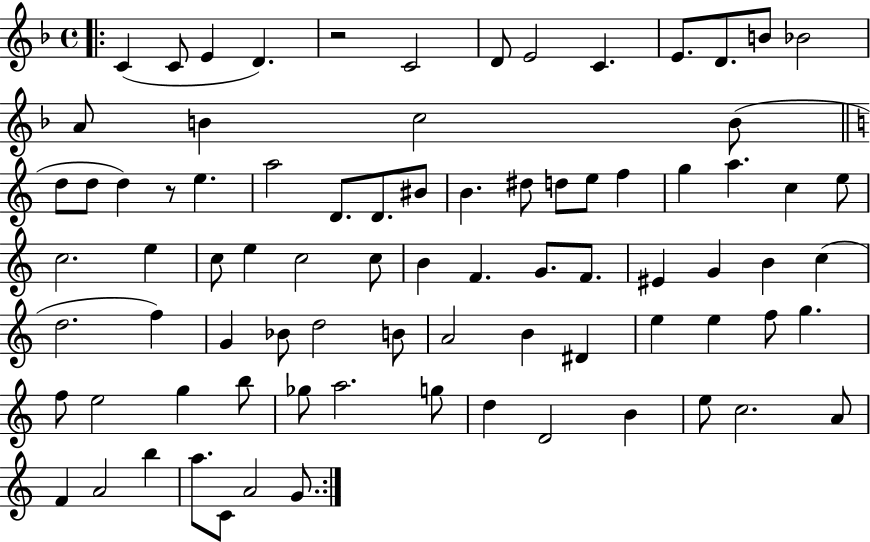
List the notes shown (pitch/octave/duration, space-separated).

C4/q C4/e E4/q D4/q. R/h C4/h D4/e E4/h C4/q. E4/e. D4/e. B4/e Bb4/h A4/e B4/q C5/h B4/e D5/e D5/e D5/q R/e E5/q. A5/h D4/e. D4/e. B#4/e B4/q. D#5/e D5/e E5/e F5/q G5/q A5/q. C5/q E5/e C5/h. E5/q C5/e E5/q C5/h C5/e B4/q F4/q. G4/e. F4/e. E#4/q G4/q B4/q C5/q D5/h. F5/q G4/q Bb4/e D5/h B4/e A4/h B4/q D#4/q E5/q E5/q F5/e G5/q. F5/e E5/h G5/q B5/e Gb5/e A5/h. G5/e D5/q D4/h B4/q E5/e C5/h. A4/e F4/q A4/h B5/q A5/e. C4/e A4/h G4/e.